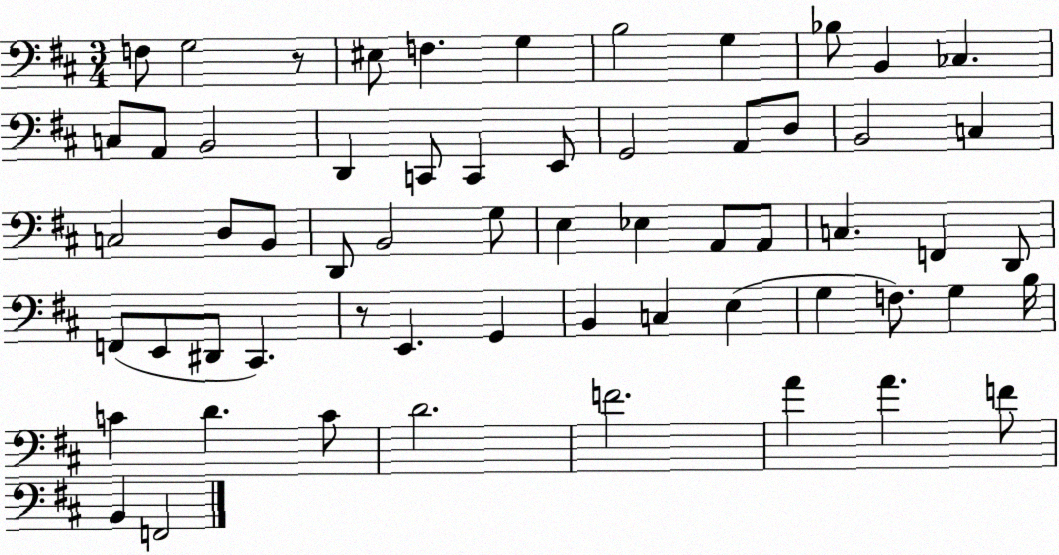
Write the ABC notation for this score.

X:1
T:
M:3/4
L:1/8
K:D clef=bass
=F, G,4 z | ^E, =F,3 G,2 | B,4 G,2 | _B, =B,,2 _C,3 |
=C, A,, B,,4 | D,,2 =C,, =C,,2 E,, | G,,4 A,, D, | B,,4 =C,2 |
=C,4 D, B,, | D,, B,,4 G, | E,2 _E,2 A,, A,, | =C,3 =F,,2 D,, |
(=F,, E,, ^D,, C,,3) | z E,,3 G,,2 | B,,2 =C,2 (E,2 | G,2 =F,3/2) G,2 B,/2 |
=C2 D3 =C | D6 | =F6 | A2 A3 =F |
B,,2 =F,,4 |]